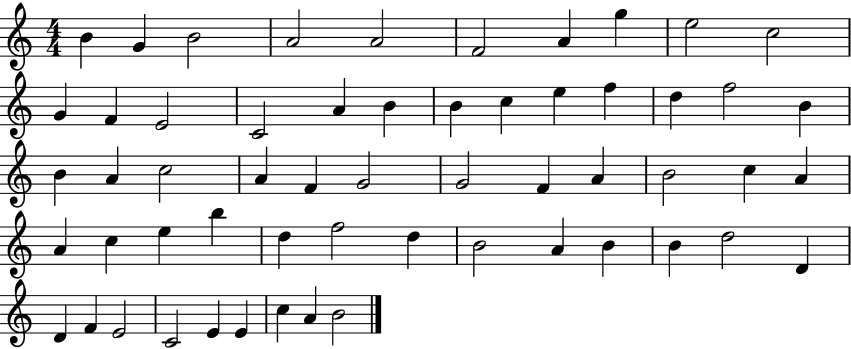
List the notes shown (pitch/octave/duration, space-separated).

B4/q G4/q B4/h A4/h A4/h F4/h A4/q G5/q E5/h C5/h G4/q F4/q E4/h C4/h A4/q B4/q B4/q C5/q E5/q F5/q D5/q F5/h B4/q B4/q A4/q C5/h A4/q F4/q G4/h G4/h F4/q A4/q B4/h C5/q A4/q A4/q C5/q E5/q B5/q D5/q F5/h D5/q B4/h A4/q B4/q B4/q D5/h D4/q D4/q F4/q E4/h C4/h E4/q E4/q C5/q A4/q B4/h